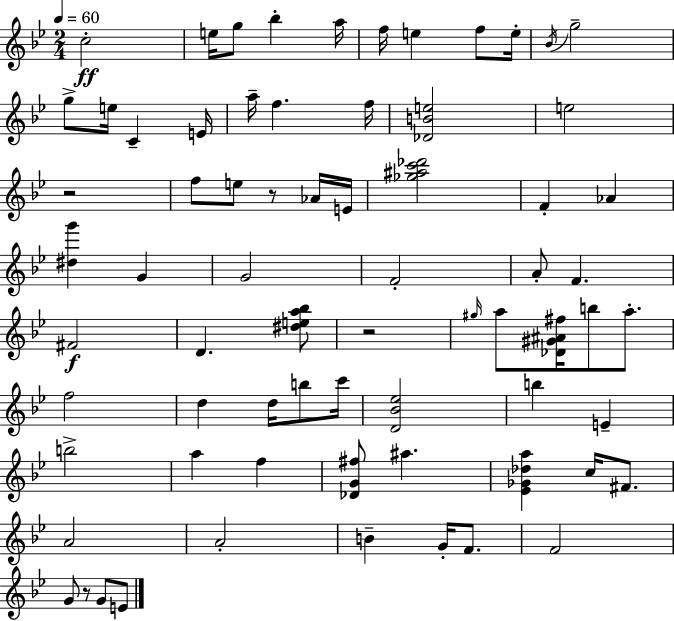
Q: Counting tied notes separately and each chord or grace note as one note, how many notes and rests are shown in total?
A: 70